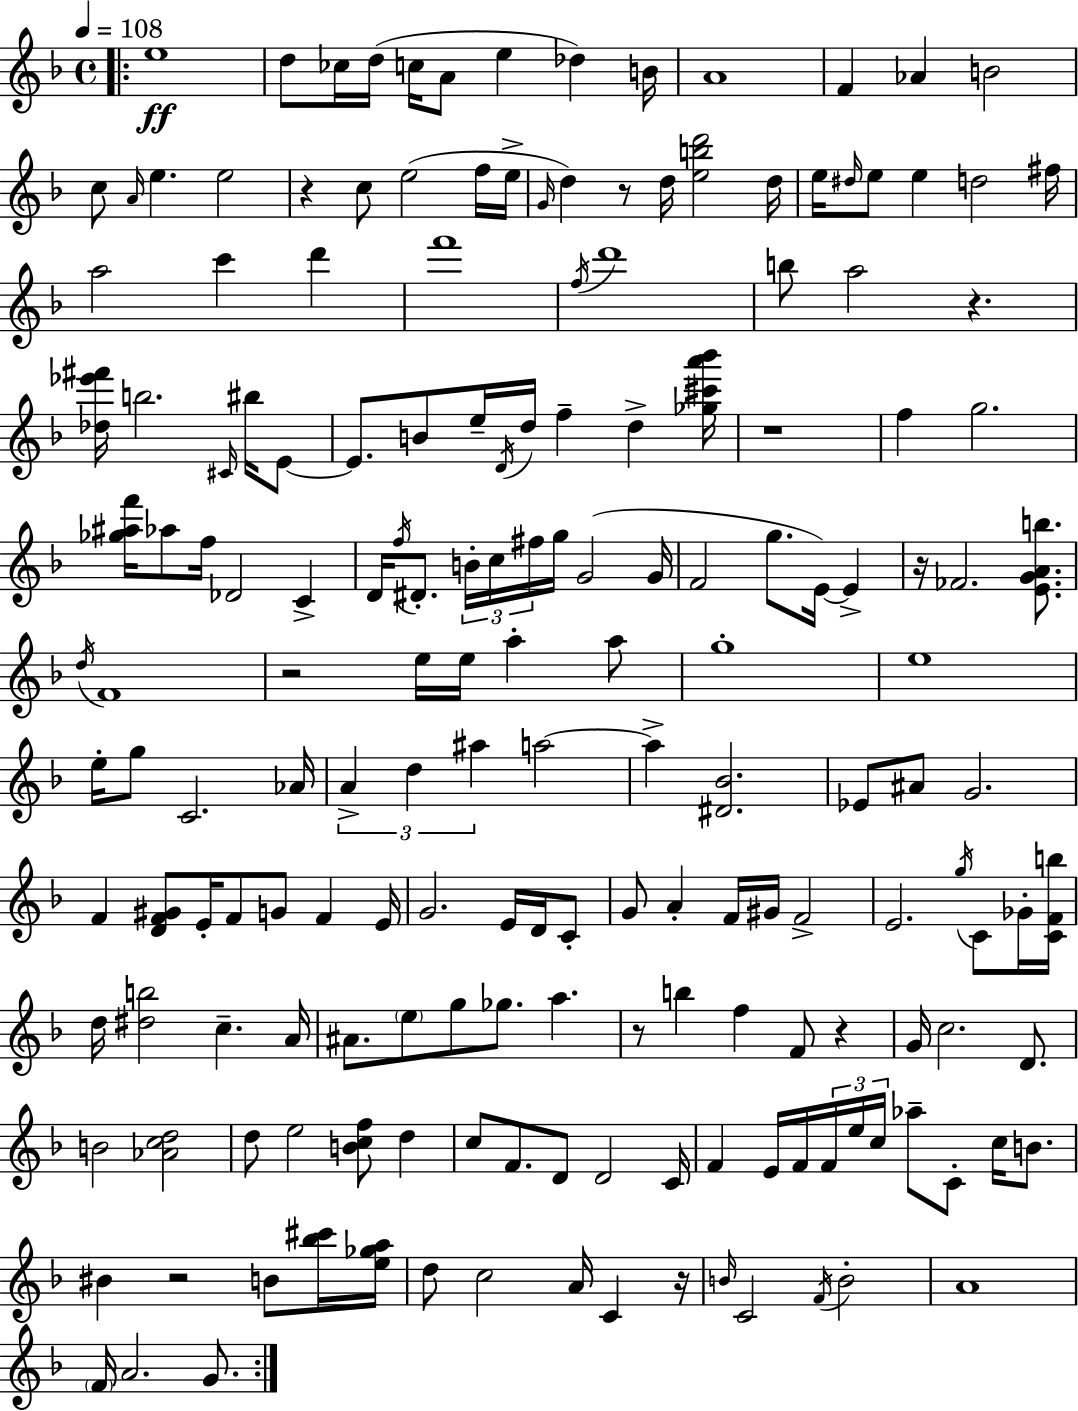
{
  \clef treble
  \time 4/4
  \defaultTimeSignature
  \key f \major
  \tempo 4 = 108
  \repeat volta 2 { \bar ".|:" e''1\ff | d''8 ces''16 d''16( c''16 a'8 e''4 des''4) b'16 | a'1 | f'4 aes'4 b'2 | \break c''8 \grace { a'16 } e''4. e''2 | r4 c''8 e''2( f''16 e''16-> | \grace { g'16 }) d''4 r8 d''16 <e'' b'' d'''>2 d''16 | e''16 \grace { dis''16 } e''8 e''4 d''2 fis''16 | \break a''2 c'''4 d'''4 | f'''1 | \acciaccatura { f''16 } d'''1 | b''8 a''2 r4. | \break <des'' ees''' fis'''>16 b''2. \grace { cis'16 } bis''16 e'8~ | e'8. b'8 e''16-- \acciaccatura { d'16 } d''16 f''4-- d''4-> <ges'' cis''' a''' bes'''>16 | r1 | f''4 g''2. | \break <ges'' ais'' f'''>16 aes''8 f''16 des'2 c'4-> | d'16 \acciaccatura { f''16 } dis'8.-. \tuplet 3/2 { b'16-. c''16 fis''16 } g''16 g'2( g'16 | f'2 g''8. e'16~) e'4-> | r16 fes'2. <e' g' a' b''>8. | \break \acciaccatura { d''16 } f'1 | r2 e''16 e''16 a''4-. a''8 | g''1-. | e''1 | \break e''16-. g''8 c'2. aes'16 | \tuplet 3/2 { a'4-> d''4 ais''4 } a''2~ | a''4-> <dis' bes'>2. | ees'8 ais'8 g'2. | \break f'4 <d' f' gis'>8 e'16-. f'8 g'8 f'4 e'16 | g'2. e'16 d'16 c'8-. | g'8 a'4-. f'16 gis'16 f'2-> | e'2. \acciaccatura { g''16 } c'8 ges'16-. <c' f' b''>16 | \break d''16 <dis'' b''>2 c''4.-- a'16 | ais'8. \parenthesize e''8 g''8 ges''8. a''4. | r8 b''4 f''4 f'8 r4 | g'16 c''2. d'8. | \break b'2 <aes' c'' d''>2 | d''8 e''2 <b' c'' f''>8 d''4 | c''8 f'8. d'8 d'2 c'16 | f'4 e'16 f'16 \tuplet 3/2 { f'16 e''16 c''16 } aes''8-- c'8-. c''16 b'8. | \break bis'4 r2 b'8 <bes'' cis'''>16 <e'' ges'' a''>16 | d''8 c''2 a'16 c'4 r16 | \grace { b'16 } c'2 \acciaccatura { f'16 } b'2-. | a'1 | \break \parenthesize f'16 a'2. g'8. | }
}